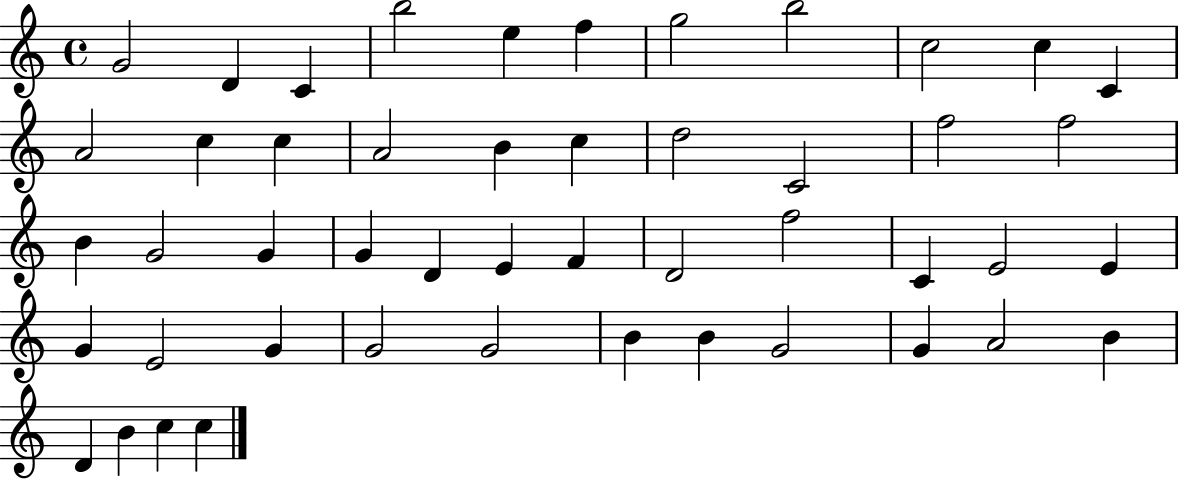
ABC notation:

X:1
T:
M:C
L:1/8
K:C
G4 D2 C2 | b4 e2 f2 | g4 b4 | c4 c2 C2 |
A4 c2 c2 | A4 B2 c2 | d4 C4 | f4 f4 |
B2 G4 G2 | G2 D2 E2 F2 | D4 f4 | C2 E4 E2 |
G2 E4 G2 | G4 G4 | B2 B2 G4 | G2 A4 B2 |
D2 B2 c2 c2 |]